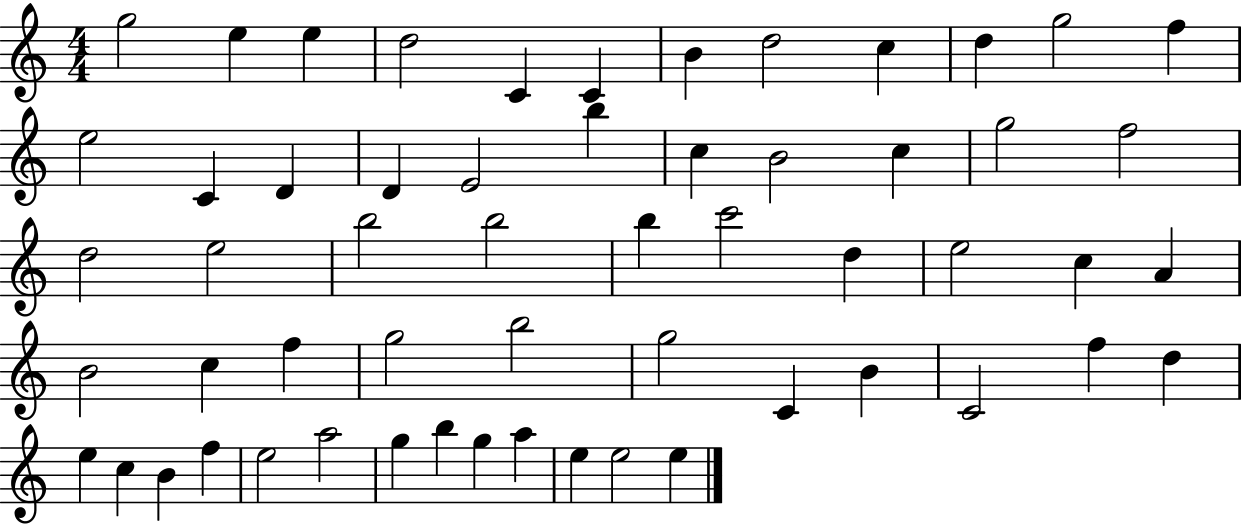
G5/h E5/q E5/q D5/h C4/q C4/q B4/q D5/h C5/q D5/q G5/h F5/q E5/h C4/q D4/q D4/q E4/h B5/q C5/q B4/h C5/q G5/h F5/h D5/h E5/h B5/h B5/h B5/q C6/h D5/q E5/h C5/q A4/q B4/h C5/q F5/q G5/h B5/h G5/h C4/q B4/q C4/h F5/q D5/q E5/q C5/q B4/q F5/q E5/h A5/h G5/q B5/q G5/q A5/q E5/q E5/h E5/q